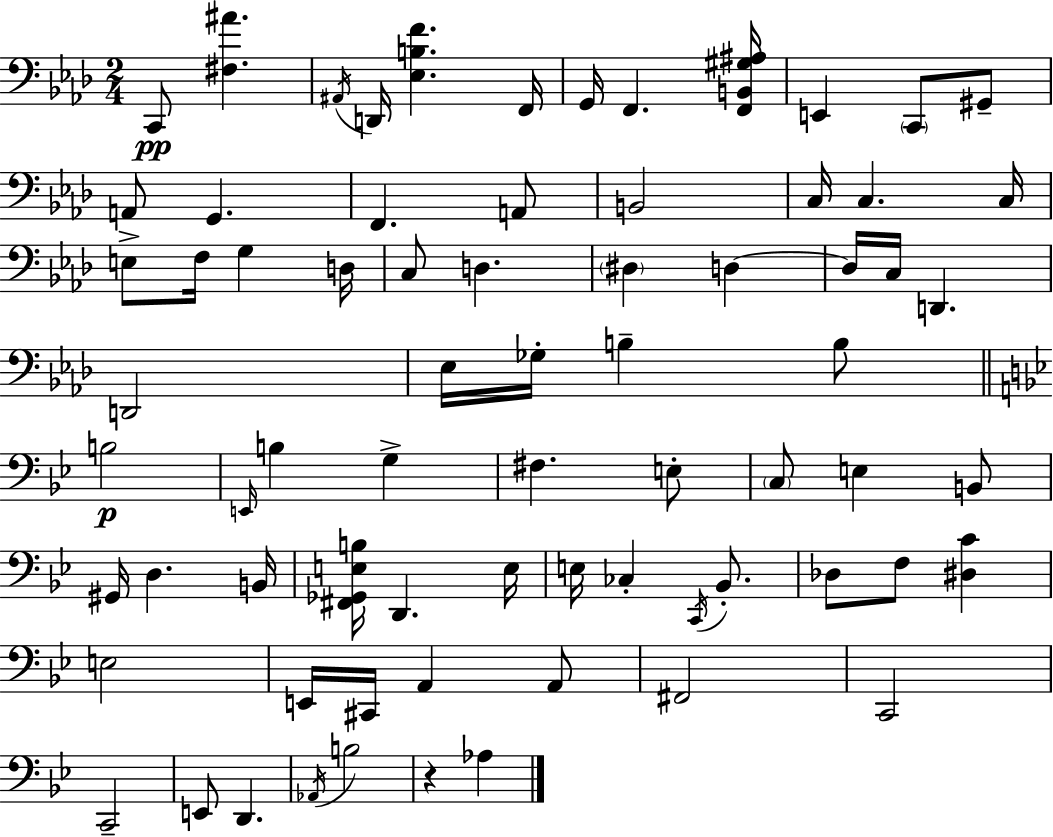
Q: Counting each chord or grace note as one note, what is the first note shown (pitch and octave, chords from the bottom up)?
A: C2